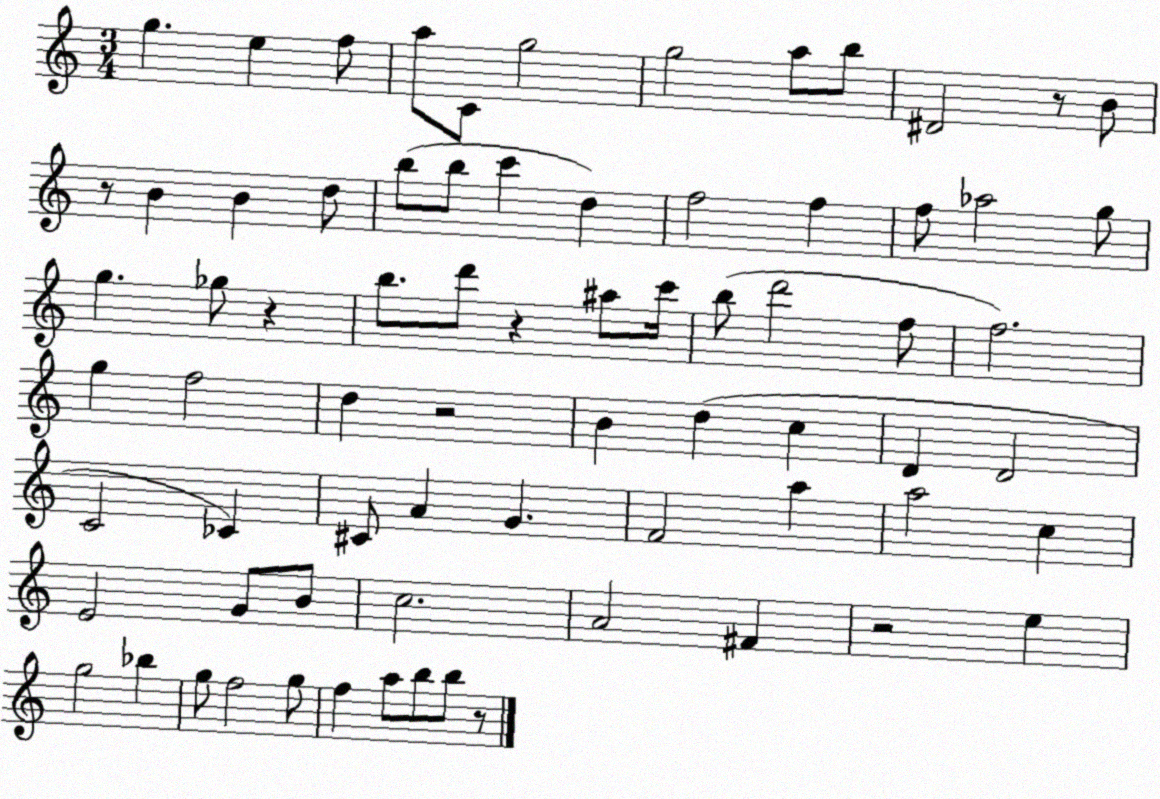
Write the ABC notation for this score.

X:1
T:
M:3/4
L:1/8
K:C
g3 e2 f | a C g4 | g4 a b | ^D4 z B |
z B2 B2 d | (b b c'2 d2) | f4 f2 | f _a4 g |
g3 _g z2 | b3/2 d' z2 ^a c'/2 | (b d'4 f | f6) |
g2 f4 | d2 z4 | B2 (d2 c2 | D2 D4 |
C4 _C2) | ^C A2 G3 | F4 a2 | a4 c2 |
E4 G B | c6 | A4 ^F2 | z4 e2 |
g4 _b2 | g f4 g | f2 a b b z |]